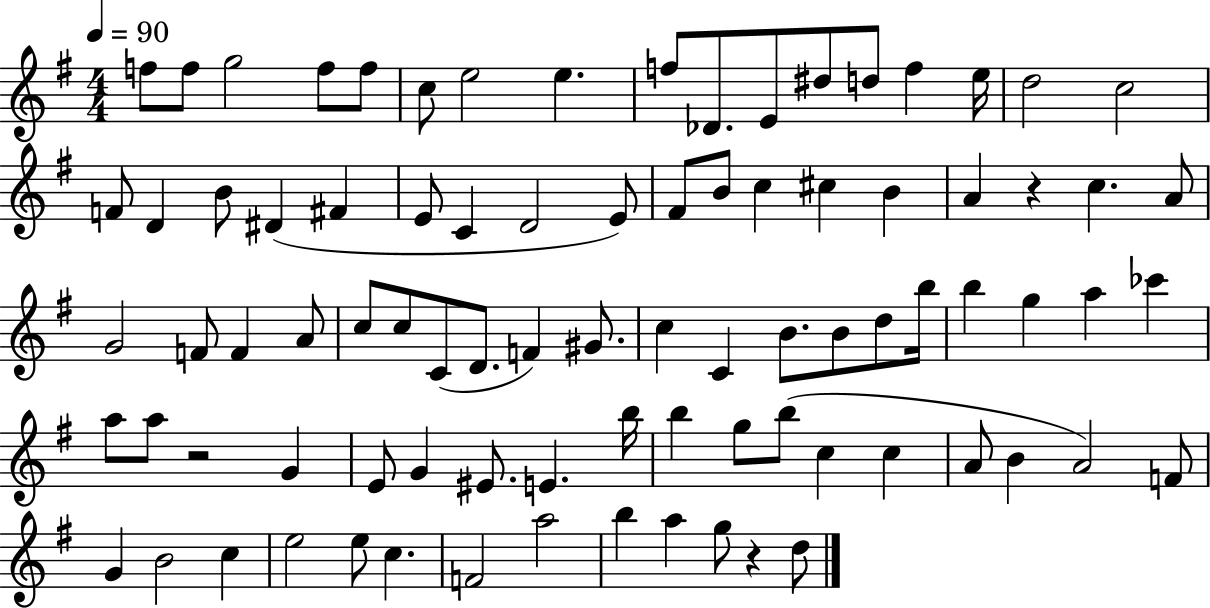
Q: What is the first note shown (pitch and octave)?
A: F5